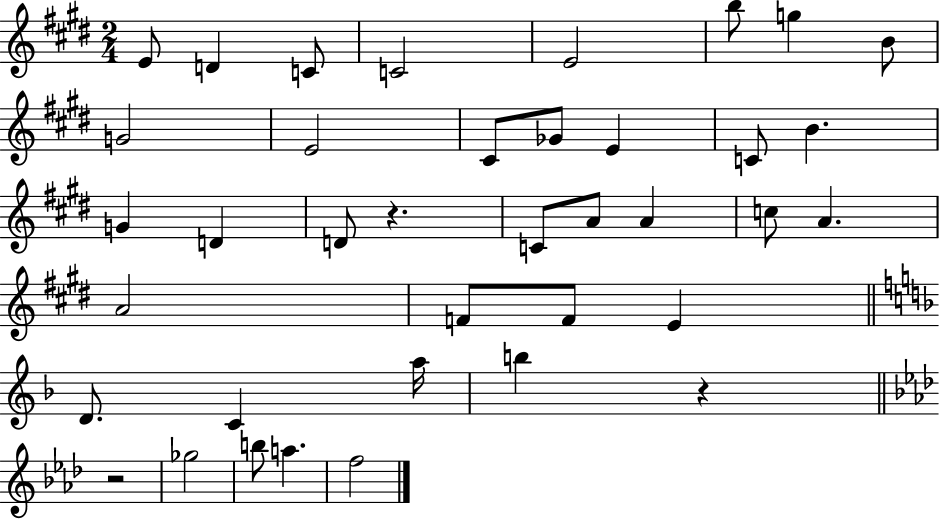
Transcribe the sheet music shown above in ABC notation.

X:1
T:
M:2/4
L:1/8
K:E
E =D2 =C | =C4 | E4 | b =g2 B |
=G4 | E4 | C _G E2 | =C B3 |
=G2 =D2 | =D z3 | =C A A2 | =c A3 |
A4 | =F =F E2 ||
K:F
D3/2 C2 a/2 | =b2 z2 ||
K:Ab
z4 | _g4 | =b =a3 | f4 |]